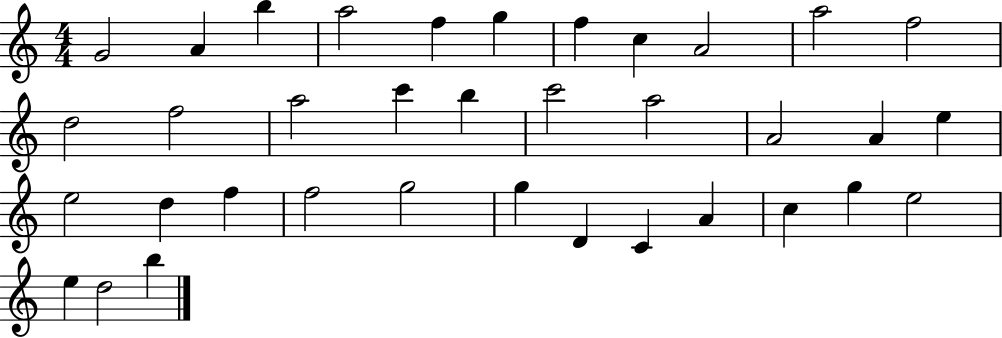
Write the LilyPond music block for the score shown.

{
  \clef treble
  \numericTimeSignature
  \time 4/4
  \key c \major
  g'2 a'4 b''4 | a''2 f''4 g''4 | f''4 c''4 a'2 | a''2 f''2 | \break d''2 f''2 | a''2 c'''4 b''4 | c'''2 a''2 | a'2 a'4 e''4 | \break e''2 d''4 f''4 | f''2 g''2 | g''4 d'4 c'4 a'4 | c''4 g''4 e''2 | \break e''4 d''2 b''4 | \bar "|."
}